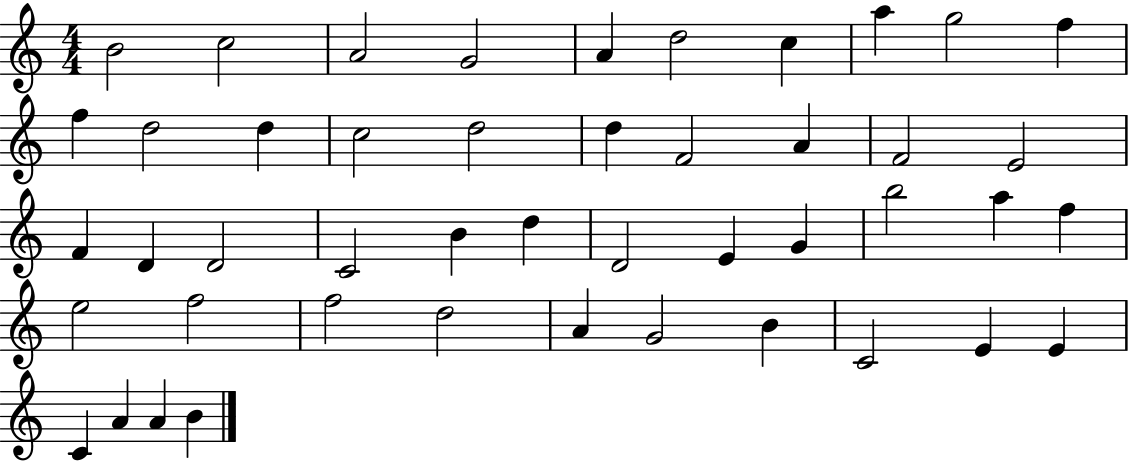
X:1
T:
M:4/4
L:1/8
K:C
B4 c4 | A4 G4 | A2 d4 c2 | a2 g4 f2 |
f2 d4 d2 | c4 d4 | d2 F4 A2 | F4 E4 |
F2 D2 D4 | C4 B2 d2 | D4 E2 G2 | b4 a2 f2 |
e4 f4 | f4 d4 | A2 G4 B2 | C4 E2 E2 |
C2 A2 A2 B2 |]